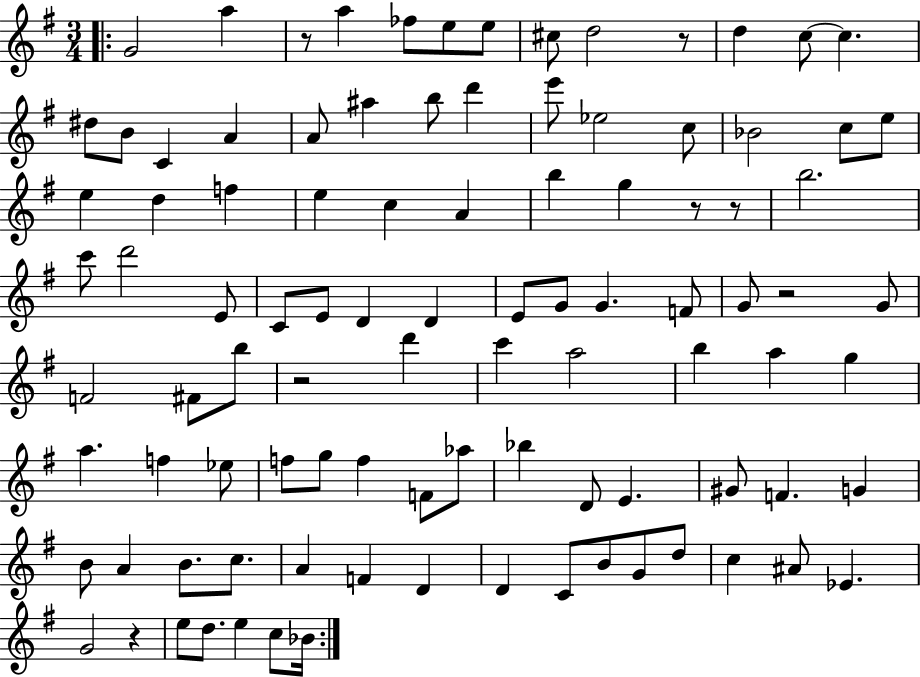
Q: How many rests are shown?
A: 7